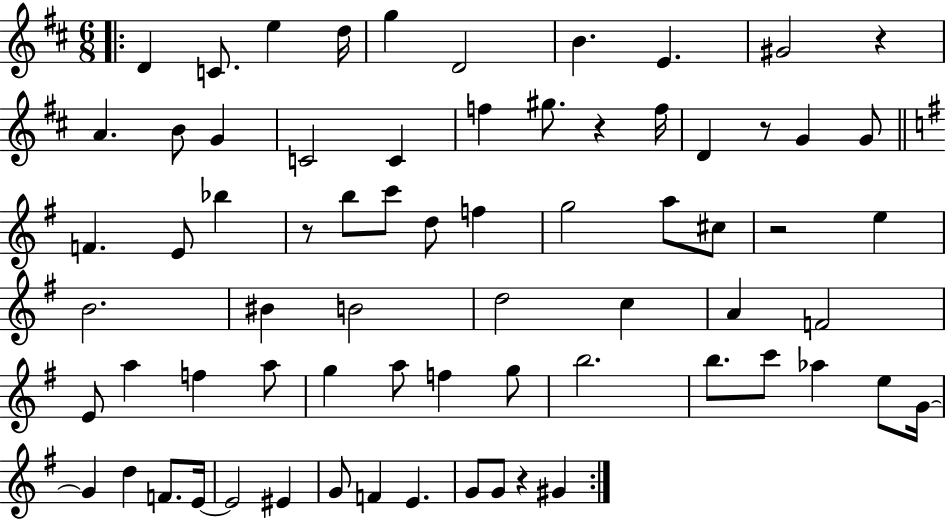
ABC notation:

X:1
T:
M:6/8
L:1/8
K:D
|: D2 =C3/2 e2 d/2 | g2 D4 | B3 E3 | ^G4 z2 |
A3 B G2 | =C4 =C2 | =f2 ^g3/2 z2 =f/2 | D2 z G2 G ||
K:G
=F3 E _b2 | z b c' d =f2 | g4 a ^c | z4 e2 |
B6 | ^B2 =B4 | d4 c2 | A2 =F4 |
E a2 =f2 a | g2 a =f2 g | b6 | b3/2 c' _a2 e G/2- |
G2 d2 =F3/2 E/2- | E4 ^E2 | G =F2 E3 | G G z2 ^G2 :|